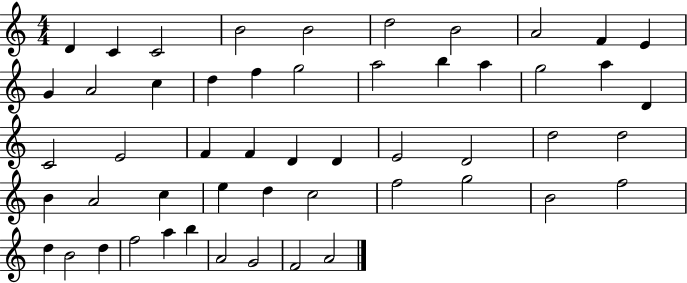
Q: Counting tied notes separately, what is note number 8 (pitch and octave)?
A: A4